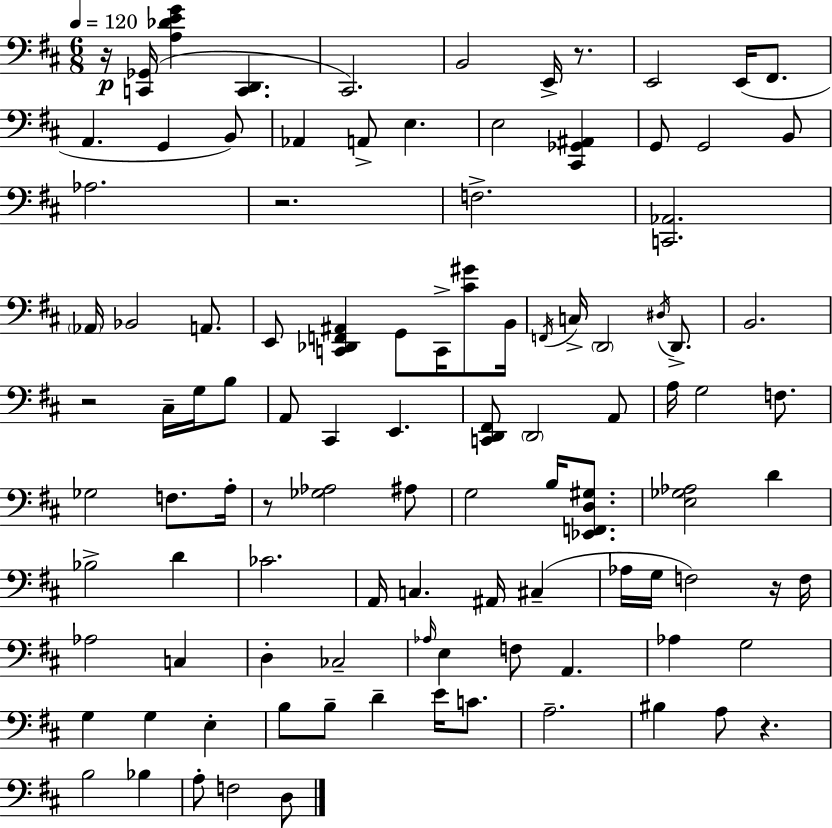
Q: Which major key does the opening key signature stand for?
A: D major